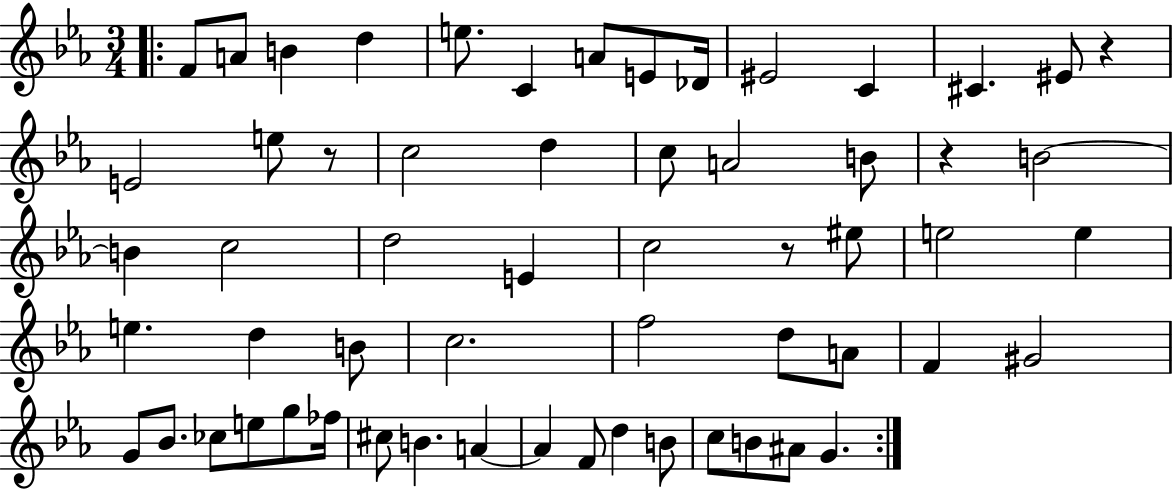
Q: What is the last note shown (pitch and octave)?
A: G4